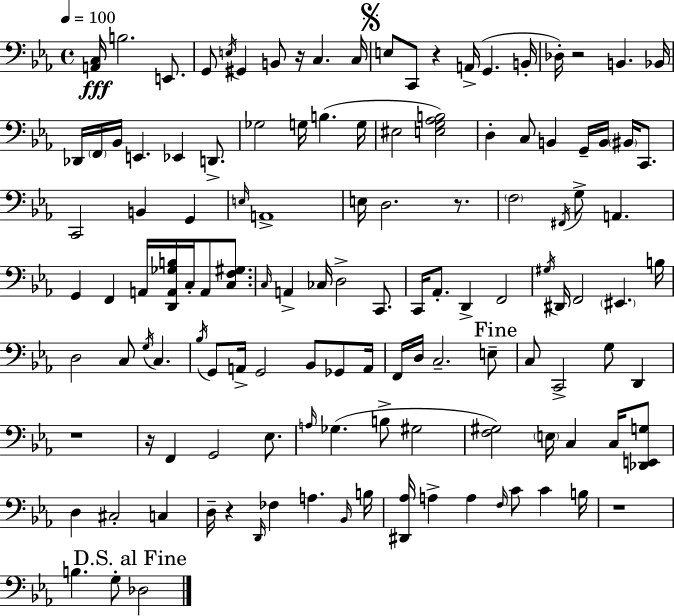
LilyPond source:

{
  \clef bass
  \time 4/4
  \defaultTimeSignature
  \key ees \major
  \tempo 4 = 100
  <a, c>16\fff b2. e,8. | g,8 \acciaccatura { e16 } gis,4 b,8 r16 c4. c16 | \mark \markup { \musicglyph "scripts.segno" } e8 c,8 r4 a,16->( g,4. b,16-. | des16-.) r2 b,4. bes,16 | \break des,16 \parenthesize f,16 bes,16 e,4. ees,4 d,8.-> | ges2 g16 b4.( g16 | eis2 <e g aes b>2) | d4-. c8 b,4 g,16-- b,16 \parenthesize bis,16 c,8. | \break c,2 b,4 g,4 | \grace { e16 } a,1-> | e16 d2. r8. | \parenthesize f2 \acciaccatura { fis,16 } g8-> a,4. | \break g,4 f,4 a,16 <d, a, ges b>16 c16-. a,8 <c f gis>8. | \grace { c16 } a,4-> ces16 d2-> c,8. | c,16 aes,8.-. d,4-> f,2 | \acciaccatura { gis16 } dis,16 f,2 \parenthesize eis,4. b16 | \break d2 c8 \acciaccatura { g16 } c4. | \acciaccatura { bes16 } g,8 a,16-> g,2 bes,8 ges,8 a,16 | f,16 d16 c2.-- e8-- | \once \override Score.RehearsalMark.break-visibility = #begin-of-line-invisible \once \override Score.RehearsalMark.self-alignment-X = #RIGHT \mark "Fine" c8 c,2-> g8 d,4 | \break r1 | r16 f,4 g,2 ees8. | \grace { a16 }( ges4. b8-> gis2 | <f gis>2) \parenthesize e16 c4 c16 <des, e, g>8 | \break d4 cis2-. c4 | d16-- r4 \grace { d,16 } fes4 a4. \grace { bes,16 } b16 | <dis, aes>16 a4-> a4 \grace { f16 } c'8 c'4 b16 | r1 | \break b4. g8-. des2 | \once \override Score.RehearsalMark.break-visibility = #begin-of-line-invisible \once \override Score.RehearsalMark.self-alignment-X = #RIGHT \mark "D.S. al Fine" \bar "|."
}